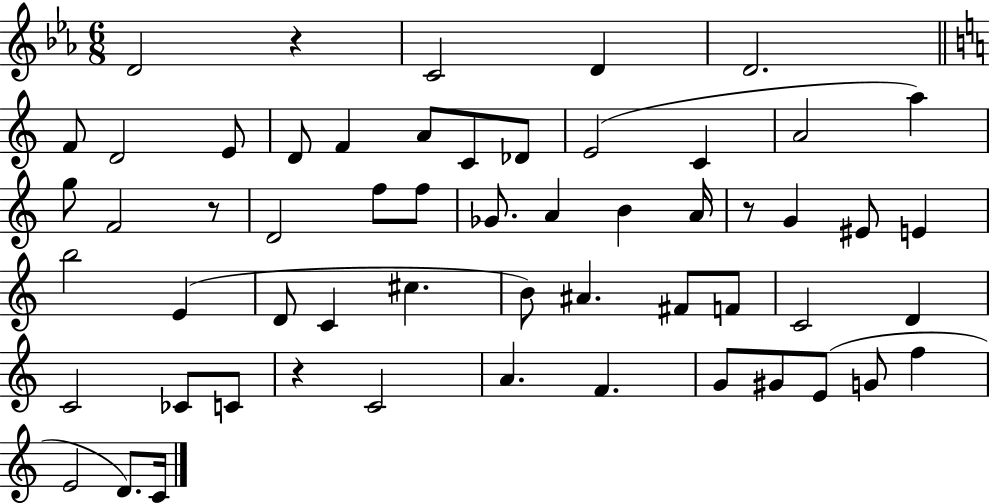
{
  \clef treble
  \numericTimeSignature
  \time 6/8
  \key ees \major
  d'2 r4 | c'2 d'4 | d'2. | \bar "||" \break \key c \major f'8 d'2 e'8 | d'8 f'4 a'8 c'8 des'8 | e'2( c'4 | a'2 a''4) | \break g''8 f'2 r8 | d'2 f''8 f''8 | ges'8. a'4 b'4 a'16 | r8 g'4 eis'8 e'4 | \break b''2 e'4( | d'8 c'4 cis''4. | b'8) ais'4. fis'8 f'8 | c'2 d'4 | \break c'2 ces'8 c'8 | r4 c'2 | a'4. f'4. | g'8 gis'8 e'8( g'8 f''4 | \break e'2 d'8.) c'16 | \bar "|."
}